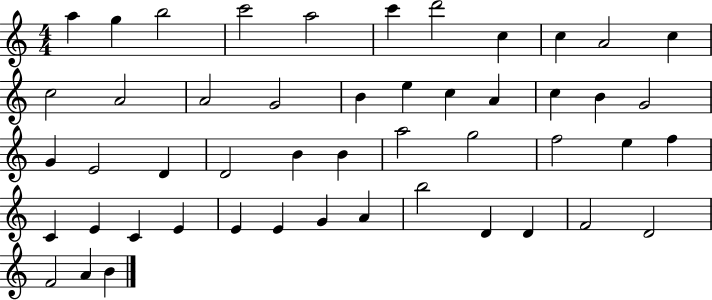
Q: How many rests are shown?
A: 0